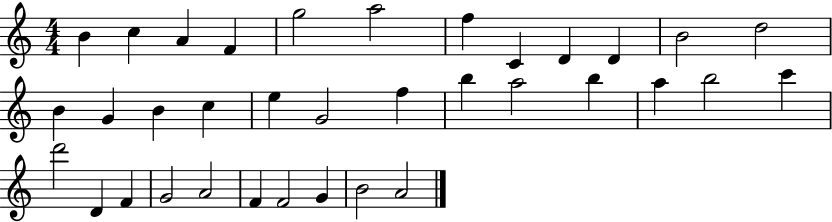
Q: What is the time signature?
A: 4/4